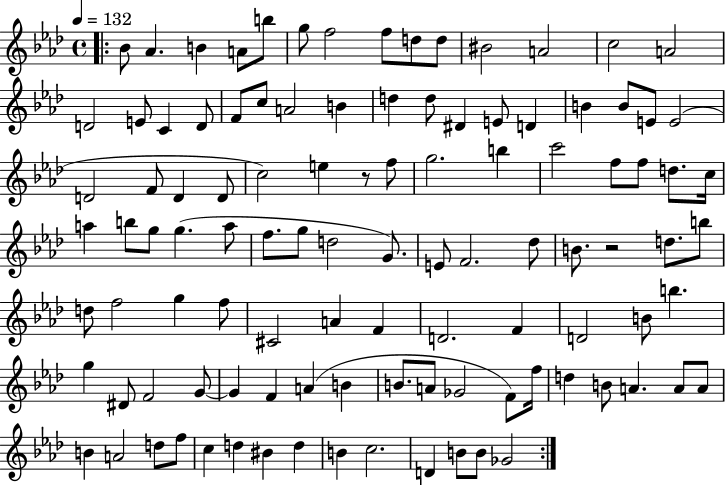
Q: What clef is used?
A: treble